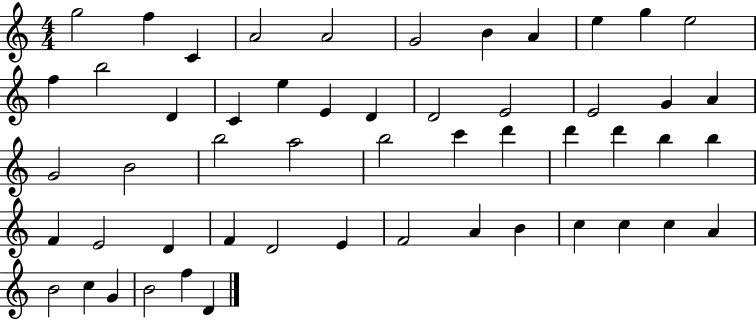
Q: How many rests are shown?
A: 0